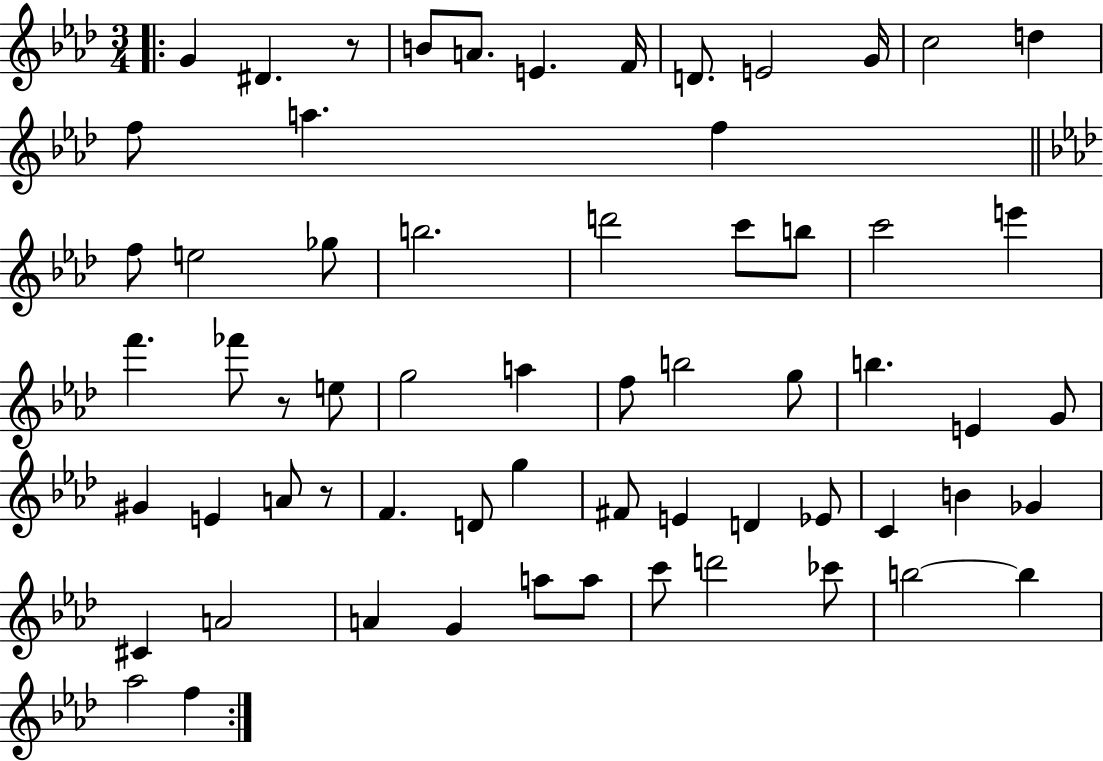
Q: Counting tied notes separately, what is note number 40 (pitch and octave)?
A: G5